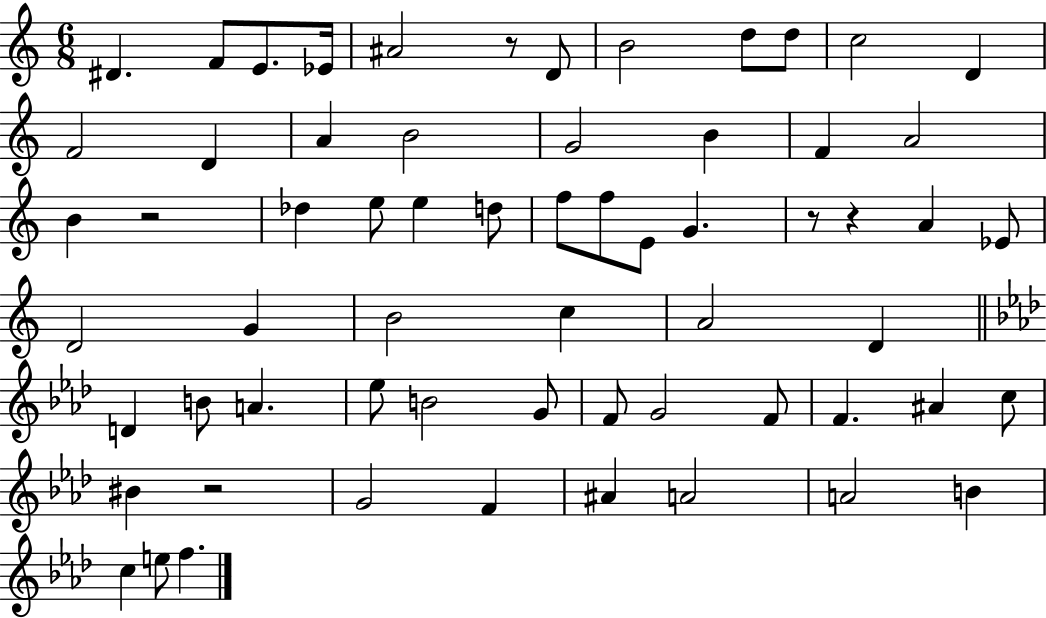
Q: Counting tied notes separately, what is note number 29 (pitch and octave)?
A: A4